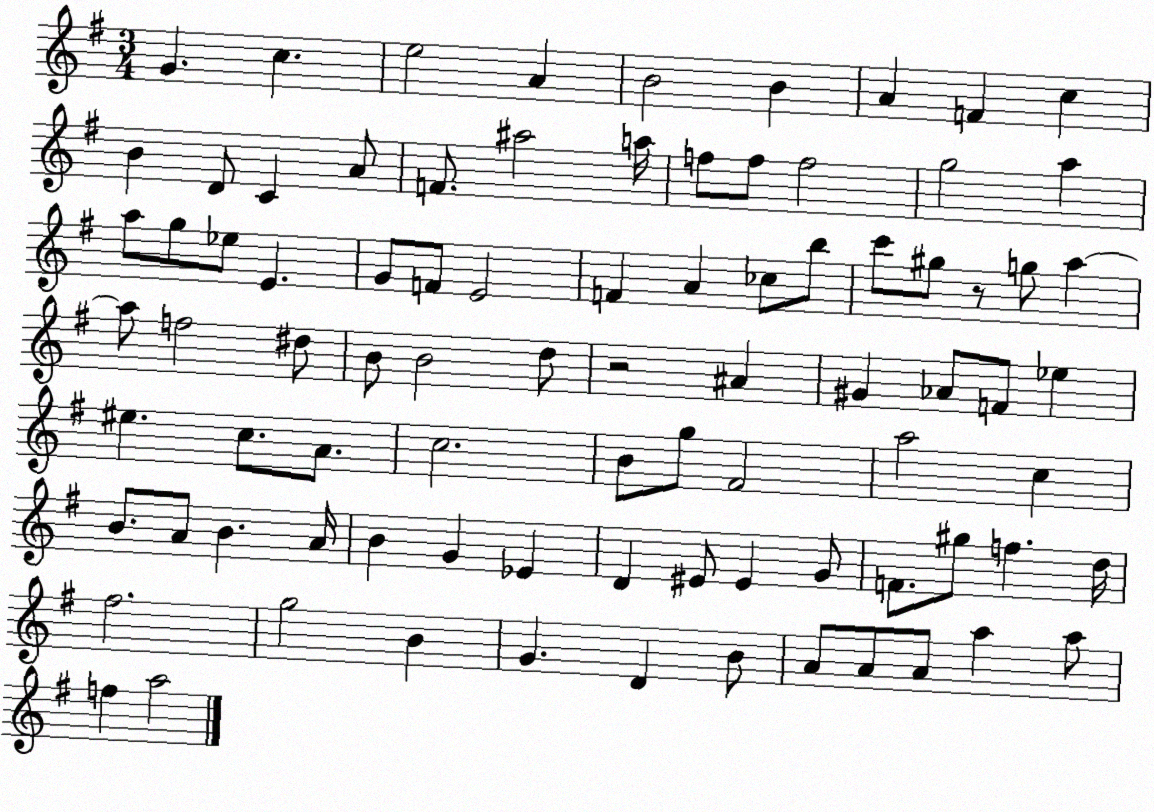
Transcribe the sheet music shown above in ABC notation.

X:1
T:
M:3/4
L:1/8
K:G
G3 c3 | e4 A2 | B4 B2 | A2 =F2 c2 |
B2 D C2 A | =F3/2 ^a4 =a/2 | =f =f =f4 | g4 a2 |
a g _e =E3 | G =F E4 | =F2 A2 _c b | c' ^g z =g a2- |
a =f4 ^d | B B4 d | z4 ^A2 | ^G2 _A =F _e2 |
^e3 c3/2 A3/2 | c6 | B g F4 | a4 c2 |
B3/2 A B3 A/2 | B2 G2 _E2 | D2 ^E ^E2 G | =F3/2 ^g =f3 d/2 |
f6 | g4 B2 | G3 D2 B | A A A a2 a |
=f2 a4 |]